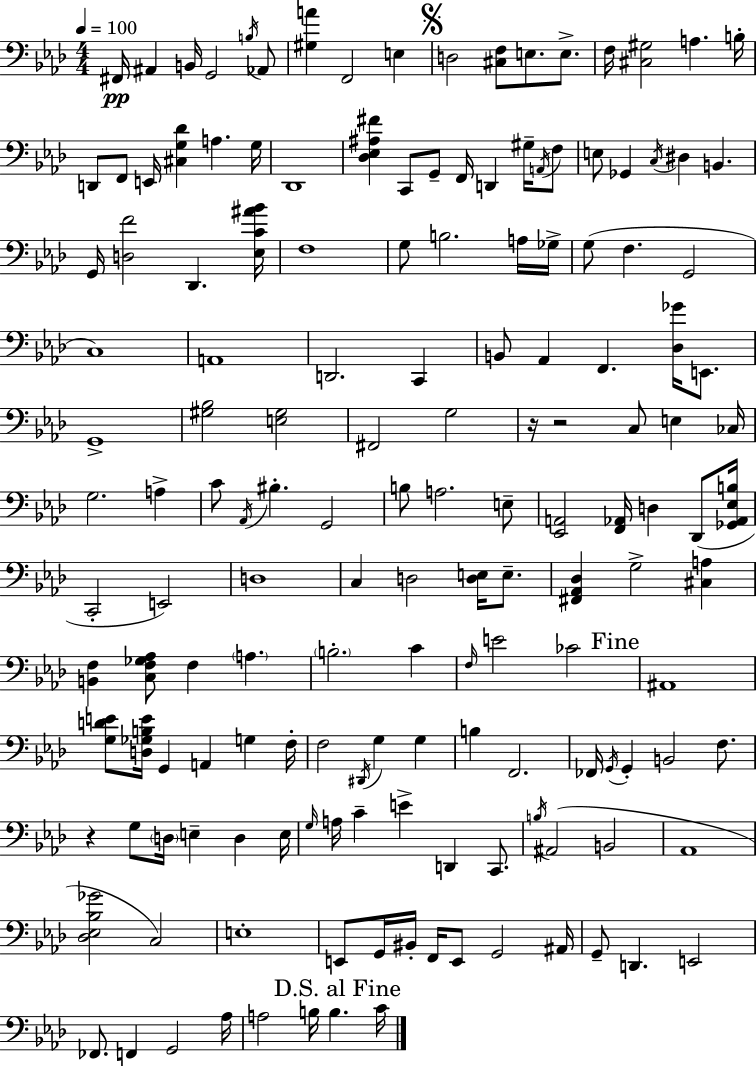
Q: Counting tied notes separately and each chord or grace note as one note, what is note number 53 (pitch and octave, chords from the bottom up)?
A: C2